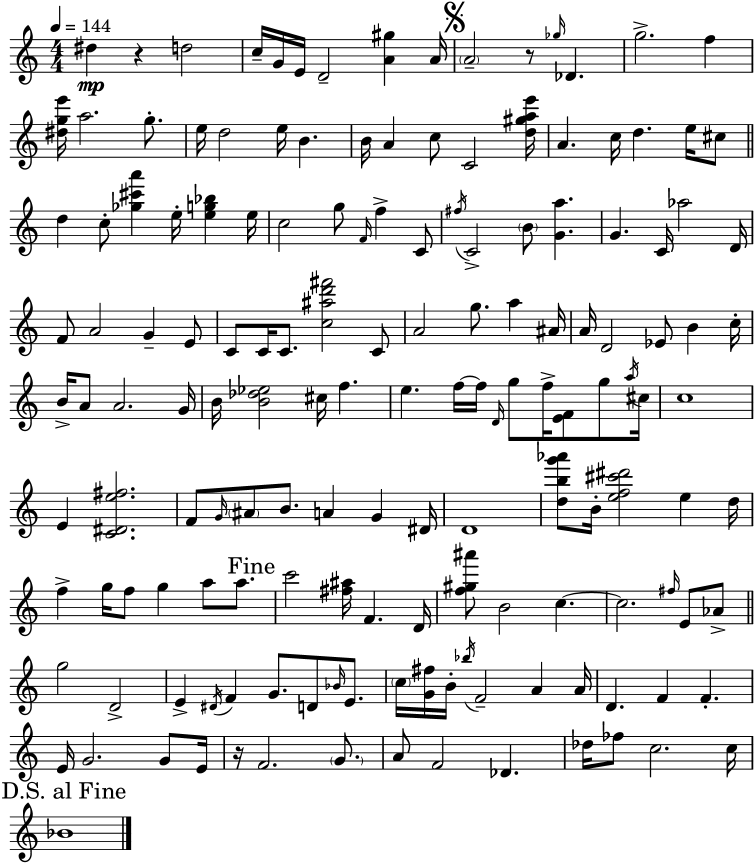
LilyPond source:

{
  \clef treble
  \numericTimeSignature
  \time 4/4
  \key a \minor
  \tempo 4 = 144
  dis''4\mp r4 d''2 | c''16-- g'16 e'16 d'2-- <a' gis''>4 a'16 | \mark \markup { \musicglyph "scripts.segno" } \parenthesize a'2-- r8 \grace { ges''16 } des'4. | g''2.-> f''4 | \break <dis'' g'' e'''>16 a''2. g''8.-. | e''16 d''2 e''16 b'4. | b'16 a'4 c''8 c'2 <d'' gis'' a'' e'''>16 | a'4. c''16 d''4. e''16 cis''8 | \break \bar "||" \break \key a \minor d''4 c''8-. <ges'' cis''' a'''>4 e''16-. <e'' g'' bes''>4 e''16 | c''2 g''8 \grace { f'16 } f''4-> c'8 | \acciaccatura { fis''16 } c'2-> \parenthesize b'8 <g' a''>4. | g'4. c'16 aes''2 d'16 | \break f'8 a'2 g'4-- e'8 | c'8 c'16 c'8. <c'' ais'' d''' fis'''>2 c'8 | a'2 g''8. a''4 ais'16 | a'16 d'2 ees'8 b'4 c''16-. | \break b'16-> a'8 a'2. g'16 | b'16 <b' des'' ees''>2 cis''16 f''4. | e''4. f''16~ f''16 \grace { d'16 } g''8 f''16-> <e' f'>8 g''8 \acciaccatura { a''16 } cis''16 | c''1 | \break e'4 <c' dis' e'' fis''>2. | f'8 \grace { g'16 } \parenthesize ais'8 b'8. a'4 g'4 dis'16 | d'1 | <d'' b'' g''' aes'''>8 b'16-. <e'' f'' cis''' dis'''>2 e''4 d''16 | \break f''4-> g''16 f''8 g''4 a''8 a''8. | \once \override Score.RehearsalMark.break-visibility = #begin-of-line-invisible \once \override Score.RehearsalMark.self-alignment-X = #RIGHT \mark "Fine" c'''2 <fis'' ais''>16 f'4. d'16 | <f'' gis'' ais'''>8 b'2 c''4.~ | c''2. \grace { fis''16 } e'8 aes'8-> | \break \bar "||" \break \key c \major g''2 d'2-> | e'4-> \acciaccatura { dis'16 } f'4 g'8. d'8 \grace { bes'16 } e'8. | \parenthesize c''16 <g' fis''>16 b'16-. \acciaccatura { bes''16 } f'2-- a'4 a'16 | d'4. f'4 f'4.-. | \break e'16 g'2. g'8 e'16 | r16 f'2. \parenthesize g'8. | a'8 f'2 des'4. | des''16 fes''8 c''2. c''16 | \break bes'1 | \once \override Score.RehearsalMark.break-visibility = #begin-of-line-invisible \once \override Score.RehearsalMark.self-alignment-X = #RIGHT \mark "D.S. al Fine" \bar "|."
}